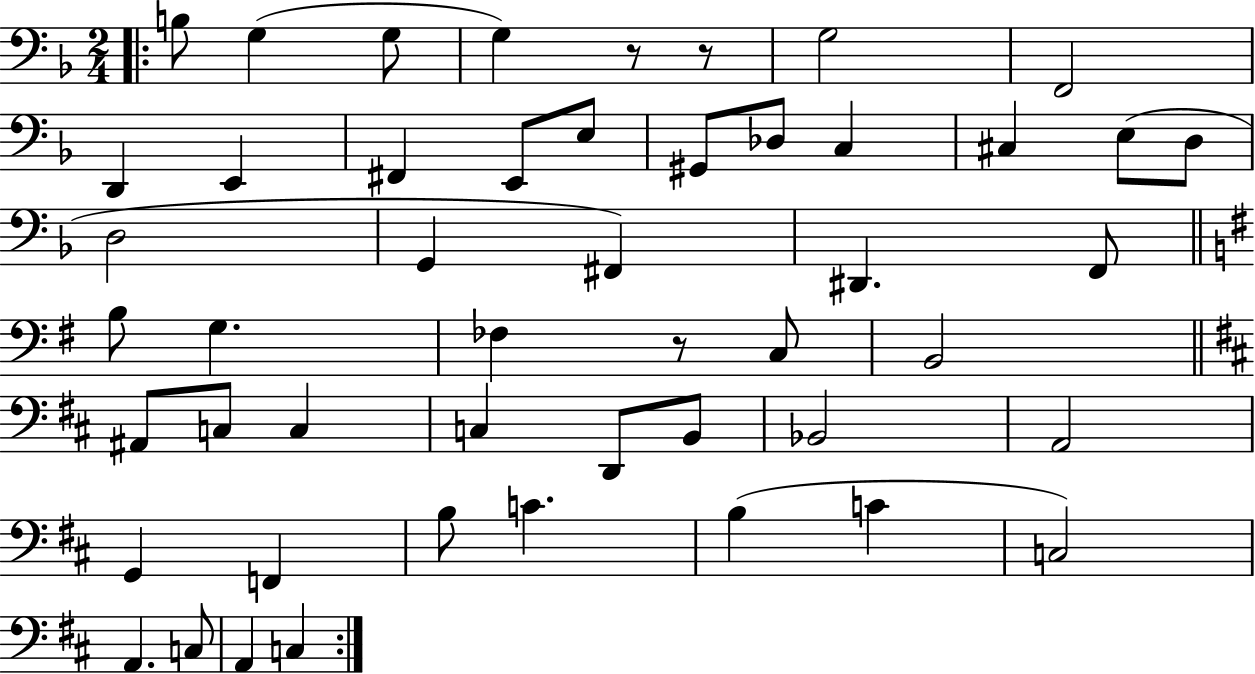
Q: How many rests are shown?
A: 3